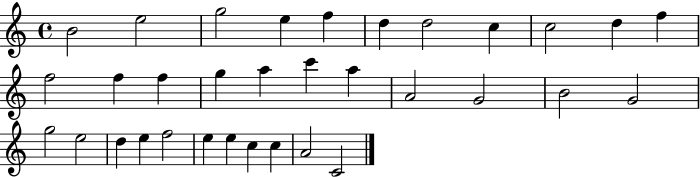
B4/h E5/h G5/h E5/q F5/q D5/q D5/h C5/q C5/h D5/q F5/q F5/h F5/q F5/q G5/q A5/q C6/q A5/q A4/h G4/h B4/h G4/h G5/h E5/h D5/q E5/q F5/h E5/q E5/q C5/q C5/q A4/h C4/h